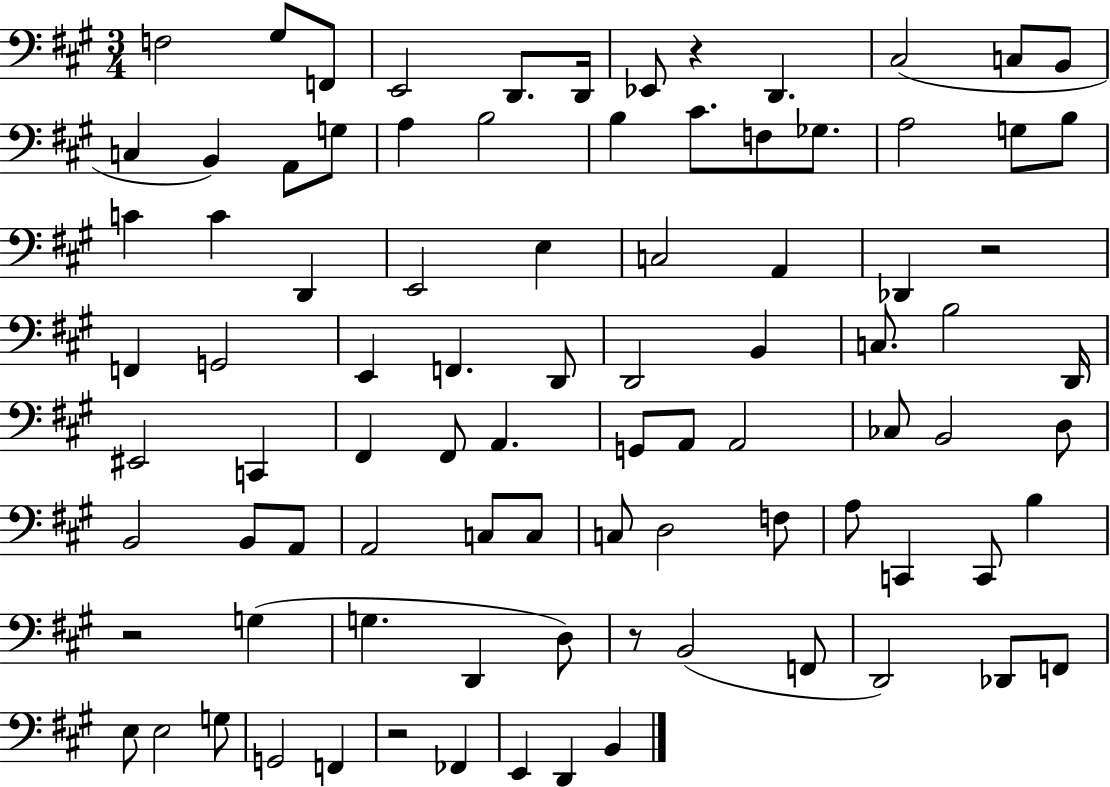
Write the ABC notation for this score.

X:1
T:
M:3/4
L:1/8
K:A clef=bass
=F,4 G, =F,, | E,,4 D,,3/2 D,,/2 | _E,, z2 D,,3 | (C,4 =C, B,, |
=C,2 B,,2) A,, =G, | A,2 B,4 | B,2 C3/2 =F, _G,3/2 | A,4 =G, B, |
=C2 =C2 D,,2 | E,,4 E,2 | =C,4 A,,2 | _D,,2 z4 |
=F,,2 =G,,4 | E,,2 =F,,3 D,, | D,,4 B,,2 | =C,3/2 B,4 D,,/2 |
^E,,4 =C,,2 | F,,2 F,, A,,3 | =G,, A,, A,,4 | _C, B,,4 D, |
B,,4 B,, A,, | A,,4 =C, =C, | =C, D,4 =F, | A, =C,,2 =C,, B,2 |
z4 (=G,2 | =G,3 D,,2 D,) | z (B,,4 =F,, | D,,4) _D,, =F,, |
E, E,4 =G, | =G,,4 =F,,2 | z4 _F,,2 | E,,2 D,,2 B,,2 |]